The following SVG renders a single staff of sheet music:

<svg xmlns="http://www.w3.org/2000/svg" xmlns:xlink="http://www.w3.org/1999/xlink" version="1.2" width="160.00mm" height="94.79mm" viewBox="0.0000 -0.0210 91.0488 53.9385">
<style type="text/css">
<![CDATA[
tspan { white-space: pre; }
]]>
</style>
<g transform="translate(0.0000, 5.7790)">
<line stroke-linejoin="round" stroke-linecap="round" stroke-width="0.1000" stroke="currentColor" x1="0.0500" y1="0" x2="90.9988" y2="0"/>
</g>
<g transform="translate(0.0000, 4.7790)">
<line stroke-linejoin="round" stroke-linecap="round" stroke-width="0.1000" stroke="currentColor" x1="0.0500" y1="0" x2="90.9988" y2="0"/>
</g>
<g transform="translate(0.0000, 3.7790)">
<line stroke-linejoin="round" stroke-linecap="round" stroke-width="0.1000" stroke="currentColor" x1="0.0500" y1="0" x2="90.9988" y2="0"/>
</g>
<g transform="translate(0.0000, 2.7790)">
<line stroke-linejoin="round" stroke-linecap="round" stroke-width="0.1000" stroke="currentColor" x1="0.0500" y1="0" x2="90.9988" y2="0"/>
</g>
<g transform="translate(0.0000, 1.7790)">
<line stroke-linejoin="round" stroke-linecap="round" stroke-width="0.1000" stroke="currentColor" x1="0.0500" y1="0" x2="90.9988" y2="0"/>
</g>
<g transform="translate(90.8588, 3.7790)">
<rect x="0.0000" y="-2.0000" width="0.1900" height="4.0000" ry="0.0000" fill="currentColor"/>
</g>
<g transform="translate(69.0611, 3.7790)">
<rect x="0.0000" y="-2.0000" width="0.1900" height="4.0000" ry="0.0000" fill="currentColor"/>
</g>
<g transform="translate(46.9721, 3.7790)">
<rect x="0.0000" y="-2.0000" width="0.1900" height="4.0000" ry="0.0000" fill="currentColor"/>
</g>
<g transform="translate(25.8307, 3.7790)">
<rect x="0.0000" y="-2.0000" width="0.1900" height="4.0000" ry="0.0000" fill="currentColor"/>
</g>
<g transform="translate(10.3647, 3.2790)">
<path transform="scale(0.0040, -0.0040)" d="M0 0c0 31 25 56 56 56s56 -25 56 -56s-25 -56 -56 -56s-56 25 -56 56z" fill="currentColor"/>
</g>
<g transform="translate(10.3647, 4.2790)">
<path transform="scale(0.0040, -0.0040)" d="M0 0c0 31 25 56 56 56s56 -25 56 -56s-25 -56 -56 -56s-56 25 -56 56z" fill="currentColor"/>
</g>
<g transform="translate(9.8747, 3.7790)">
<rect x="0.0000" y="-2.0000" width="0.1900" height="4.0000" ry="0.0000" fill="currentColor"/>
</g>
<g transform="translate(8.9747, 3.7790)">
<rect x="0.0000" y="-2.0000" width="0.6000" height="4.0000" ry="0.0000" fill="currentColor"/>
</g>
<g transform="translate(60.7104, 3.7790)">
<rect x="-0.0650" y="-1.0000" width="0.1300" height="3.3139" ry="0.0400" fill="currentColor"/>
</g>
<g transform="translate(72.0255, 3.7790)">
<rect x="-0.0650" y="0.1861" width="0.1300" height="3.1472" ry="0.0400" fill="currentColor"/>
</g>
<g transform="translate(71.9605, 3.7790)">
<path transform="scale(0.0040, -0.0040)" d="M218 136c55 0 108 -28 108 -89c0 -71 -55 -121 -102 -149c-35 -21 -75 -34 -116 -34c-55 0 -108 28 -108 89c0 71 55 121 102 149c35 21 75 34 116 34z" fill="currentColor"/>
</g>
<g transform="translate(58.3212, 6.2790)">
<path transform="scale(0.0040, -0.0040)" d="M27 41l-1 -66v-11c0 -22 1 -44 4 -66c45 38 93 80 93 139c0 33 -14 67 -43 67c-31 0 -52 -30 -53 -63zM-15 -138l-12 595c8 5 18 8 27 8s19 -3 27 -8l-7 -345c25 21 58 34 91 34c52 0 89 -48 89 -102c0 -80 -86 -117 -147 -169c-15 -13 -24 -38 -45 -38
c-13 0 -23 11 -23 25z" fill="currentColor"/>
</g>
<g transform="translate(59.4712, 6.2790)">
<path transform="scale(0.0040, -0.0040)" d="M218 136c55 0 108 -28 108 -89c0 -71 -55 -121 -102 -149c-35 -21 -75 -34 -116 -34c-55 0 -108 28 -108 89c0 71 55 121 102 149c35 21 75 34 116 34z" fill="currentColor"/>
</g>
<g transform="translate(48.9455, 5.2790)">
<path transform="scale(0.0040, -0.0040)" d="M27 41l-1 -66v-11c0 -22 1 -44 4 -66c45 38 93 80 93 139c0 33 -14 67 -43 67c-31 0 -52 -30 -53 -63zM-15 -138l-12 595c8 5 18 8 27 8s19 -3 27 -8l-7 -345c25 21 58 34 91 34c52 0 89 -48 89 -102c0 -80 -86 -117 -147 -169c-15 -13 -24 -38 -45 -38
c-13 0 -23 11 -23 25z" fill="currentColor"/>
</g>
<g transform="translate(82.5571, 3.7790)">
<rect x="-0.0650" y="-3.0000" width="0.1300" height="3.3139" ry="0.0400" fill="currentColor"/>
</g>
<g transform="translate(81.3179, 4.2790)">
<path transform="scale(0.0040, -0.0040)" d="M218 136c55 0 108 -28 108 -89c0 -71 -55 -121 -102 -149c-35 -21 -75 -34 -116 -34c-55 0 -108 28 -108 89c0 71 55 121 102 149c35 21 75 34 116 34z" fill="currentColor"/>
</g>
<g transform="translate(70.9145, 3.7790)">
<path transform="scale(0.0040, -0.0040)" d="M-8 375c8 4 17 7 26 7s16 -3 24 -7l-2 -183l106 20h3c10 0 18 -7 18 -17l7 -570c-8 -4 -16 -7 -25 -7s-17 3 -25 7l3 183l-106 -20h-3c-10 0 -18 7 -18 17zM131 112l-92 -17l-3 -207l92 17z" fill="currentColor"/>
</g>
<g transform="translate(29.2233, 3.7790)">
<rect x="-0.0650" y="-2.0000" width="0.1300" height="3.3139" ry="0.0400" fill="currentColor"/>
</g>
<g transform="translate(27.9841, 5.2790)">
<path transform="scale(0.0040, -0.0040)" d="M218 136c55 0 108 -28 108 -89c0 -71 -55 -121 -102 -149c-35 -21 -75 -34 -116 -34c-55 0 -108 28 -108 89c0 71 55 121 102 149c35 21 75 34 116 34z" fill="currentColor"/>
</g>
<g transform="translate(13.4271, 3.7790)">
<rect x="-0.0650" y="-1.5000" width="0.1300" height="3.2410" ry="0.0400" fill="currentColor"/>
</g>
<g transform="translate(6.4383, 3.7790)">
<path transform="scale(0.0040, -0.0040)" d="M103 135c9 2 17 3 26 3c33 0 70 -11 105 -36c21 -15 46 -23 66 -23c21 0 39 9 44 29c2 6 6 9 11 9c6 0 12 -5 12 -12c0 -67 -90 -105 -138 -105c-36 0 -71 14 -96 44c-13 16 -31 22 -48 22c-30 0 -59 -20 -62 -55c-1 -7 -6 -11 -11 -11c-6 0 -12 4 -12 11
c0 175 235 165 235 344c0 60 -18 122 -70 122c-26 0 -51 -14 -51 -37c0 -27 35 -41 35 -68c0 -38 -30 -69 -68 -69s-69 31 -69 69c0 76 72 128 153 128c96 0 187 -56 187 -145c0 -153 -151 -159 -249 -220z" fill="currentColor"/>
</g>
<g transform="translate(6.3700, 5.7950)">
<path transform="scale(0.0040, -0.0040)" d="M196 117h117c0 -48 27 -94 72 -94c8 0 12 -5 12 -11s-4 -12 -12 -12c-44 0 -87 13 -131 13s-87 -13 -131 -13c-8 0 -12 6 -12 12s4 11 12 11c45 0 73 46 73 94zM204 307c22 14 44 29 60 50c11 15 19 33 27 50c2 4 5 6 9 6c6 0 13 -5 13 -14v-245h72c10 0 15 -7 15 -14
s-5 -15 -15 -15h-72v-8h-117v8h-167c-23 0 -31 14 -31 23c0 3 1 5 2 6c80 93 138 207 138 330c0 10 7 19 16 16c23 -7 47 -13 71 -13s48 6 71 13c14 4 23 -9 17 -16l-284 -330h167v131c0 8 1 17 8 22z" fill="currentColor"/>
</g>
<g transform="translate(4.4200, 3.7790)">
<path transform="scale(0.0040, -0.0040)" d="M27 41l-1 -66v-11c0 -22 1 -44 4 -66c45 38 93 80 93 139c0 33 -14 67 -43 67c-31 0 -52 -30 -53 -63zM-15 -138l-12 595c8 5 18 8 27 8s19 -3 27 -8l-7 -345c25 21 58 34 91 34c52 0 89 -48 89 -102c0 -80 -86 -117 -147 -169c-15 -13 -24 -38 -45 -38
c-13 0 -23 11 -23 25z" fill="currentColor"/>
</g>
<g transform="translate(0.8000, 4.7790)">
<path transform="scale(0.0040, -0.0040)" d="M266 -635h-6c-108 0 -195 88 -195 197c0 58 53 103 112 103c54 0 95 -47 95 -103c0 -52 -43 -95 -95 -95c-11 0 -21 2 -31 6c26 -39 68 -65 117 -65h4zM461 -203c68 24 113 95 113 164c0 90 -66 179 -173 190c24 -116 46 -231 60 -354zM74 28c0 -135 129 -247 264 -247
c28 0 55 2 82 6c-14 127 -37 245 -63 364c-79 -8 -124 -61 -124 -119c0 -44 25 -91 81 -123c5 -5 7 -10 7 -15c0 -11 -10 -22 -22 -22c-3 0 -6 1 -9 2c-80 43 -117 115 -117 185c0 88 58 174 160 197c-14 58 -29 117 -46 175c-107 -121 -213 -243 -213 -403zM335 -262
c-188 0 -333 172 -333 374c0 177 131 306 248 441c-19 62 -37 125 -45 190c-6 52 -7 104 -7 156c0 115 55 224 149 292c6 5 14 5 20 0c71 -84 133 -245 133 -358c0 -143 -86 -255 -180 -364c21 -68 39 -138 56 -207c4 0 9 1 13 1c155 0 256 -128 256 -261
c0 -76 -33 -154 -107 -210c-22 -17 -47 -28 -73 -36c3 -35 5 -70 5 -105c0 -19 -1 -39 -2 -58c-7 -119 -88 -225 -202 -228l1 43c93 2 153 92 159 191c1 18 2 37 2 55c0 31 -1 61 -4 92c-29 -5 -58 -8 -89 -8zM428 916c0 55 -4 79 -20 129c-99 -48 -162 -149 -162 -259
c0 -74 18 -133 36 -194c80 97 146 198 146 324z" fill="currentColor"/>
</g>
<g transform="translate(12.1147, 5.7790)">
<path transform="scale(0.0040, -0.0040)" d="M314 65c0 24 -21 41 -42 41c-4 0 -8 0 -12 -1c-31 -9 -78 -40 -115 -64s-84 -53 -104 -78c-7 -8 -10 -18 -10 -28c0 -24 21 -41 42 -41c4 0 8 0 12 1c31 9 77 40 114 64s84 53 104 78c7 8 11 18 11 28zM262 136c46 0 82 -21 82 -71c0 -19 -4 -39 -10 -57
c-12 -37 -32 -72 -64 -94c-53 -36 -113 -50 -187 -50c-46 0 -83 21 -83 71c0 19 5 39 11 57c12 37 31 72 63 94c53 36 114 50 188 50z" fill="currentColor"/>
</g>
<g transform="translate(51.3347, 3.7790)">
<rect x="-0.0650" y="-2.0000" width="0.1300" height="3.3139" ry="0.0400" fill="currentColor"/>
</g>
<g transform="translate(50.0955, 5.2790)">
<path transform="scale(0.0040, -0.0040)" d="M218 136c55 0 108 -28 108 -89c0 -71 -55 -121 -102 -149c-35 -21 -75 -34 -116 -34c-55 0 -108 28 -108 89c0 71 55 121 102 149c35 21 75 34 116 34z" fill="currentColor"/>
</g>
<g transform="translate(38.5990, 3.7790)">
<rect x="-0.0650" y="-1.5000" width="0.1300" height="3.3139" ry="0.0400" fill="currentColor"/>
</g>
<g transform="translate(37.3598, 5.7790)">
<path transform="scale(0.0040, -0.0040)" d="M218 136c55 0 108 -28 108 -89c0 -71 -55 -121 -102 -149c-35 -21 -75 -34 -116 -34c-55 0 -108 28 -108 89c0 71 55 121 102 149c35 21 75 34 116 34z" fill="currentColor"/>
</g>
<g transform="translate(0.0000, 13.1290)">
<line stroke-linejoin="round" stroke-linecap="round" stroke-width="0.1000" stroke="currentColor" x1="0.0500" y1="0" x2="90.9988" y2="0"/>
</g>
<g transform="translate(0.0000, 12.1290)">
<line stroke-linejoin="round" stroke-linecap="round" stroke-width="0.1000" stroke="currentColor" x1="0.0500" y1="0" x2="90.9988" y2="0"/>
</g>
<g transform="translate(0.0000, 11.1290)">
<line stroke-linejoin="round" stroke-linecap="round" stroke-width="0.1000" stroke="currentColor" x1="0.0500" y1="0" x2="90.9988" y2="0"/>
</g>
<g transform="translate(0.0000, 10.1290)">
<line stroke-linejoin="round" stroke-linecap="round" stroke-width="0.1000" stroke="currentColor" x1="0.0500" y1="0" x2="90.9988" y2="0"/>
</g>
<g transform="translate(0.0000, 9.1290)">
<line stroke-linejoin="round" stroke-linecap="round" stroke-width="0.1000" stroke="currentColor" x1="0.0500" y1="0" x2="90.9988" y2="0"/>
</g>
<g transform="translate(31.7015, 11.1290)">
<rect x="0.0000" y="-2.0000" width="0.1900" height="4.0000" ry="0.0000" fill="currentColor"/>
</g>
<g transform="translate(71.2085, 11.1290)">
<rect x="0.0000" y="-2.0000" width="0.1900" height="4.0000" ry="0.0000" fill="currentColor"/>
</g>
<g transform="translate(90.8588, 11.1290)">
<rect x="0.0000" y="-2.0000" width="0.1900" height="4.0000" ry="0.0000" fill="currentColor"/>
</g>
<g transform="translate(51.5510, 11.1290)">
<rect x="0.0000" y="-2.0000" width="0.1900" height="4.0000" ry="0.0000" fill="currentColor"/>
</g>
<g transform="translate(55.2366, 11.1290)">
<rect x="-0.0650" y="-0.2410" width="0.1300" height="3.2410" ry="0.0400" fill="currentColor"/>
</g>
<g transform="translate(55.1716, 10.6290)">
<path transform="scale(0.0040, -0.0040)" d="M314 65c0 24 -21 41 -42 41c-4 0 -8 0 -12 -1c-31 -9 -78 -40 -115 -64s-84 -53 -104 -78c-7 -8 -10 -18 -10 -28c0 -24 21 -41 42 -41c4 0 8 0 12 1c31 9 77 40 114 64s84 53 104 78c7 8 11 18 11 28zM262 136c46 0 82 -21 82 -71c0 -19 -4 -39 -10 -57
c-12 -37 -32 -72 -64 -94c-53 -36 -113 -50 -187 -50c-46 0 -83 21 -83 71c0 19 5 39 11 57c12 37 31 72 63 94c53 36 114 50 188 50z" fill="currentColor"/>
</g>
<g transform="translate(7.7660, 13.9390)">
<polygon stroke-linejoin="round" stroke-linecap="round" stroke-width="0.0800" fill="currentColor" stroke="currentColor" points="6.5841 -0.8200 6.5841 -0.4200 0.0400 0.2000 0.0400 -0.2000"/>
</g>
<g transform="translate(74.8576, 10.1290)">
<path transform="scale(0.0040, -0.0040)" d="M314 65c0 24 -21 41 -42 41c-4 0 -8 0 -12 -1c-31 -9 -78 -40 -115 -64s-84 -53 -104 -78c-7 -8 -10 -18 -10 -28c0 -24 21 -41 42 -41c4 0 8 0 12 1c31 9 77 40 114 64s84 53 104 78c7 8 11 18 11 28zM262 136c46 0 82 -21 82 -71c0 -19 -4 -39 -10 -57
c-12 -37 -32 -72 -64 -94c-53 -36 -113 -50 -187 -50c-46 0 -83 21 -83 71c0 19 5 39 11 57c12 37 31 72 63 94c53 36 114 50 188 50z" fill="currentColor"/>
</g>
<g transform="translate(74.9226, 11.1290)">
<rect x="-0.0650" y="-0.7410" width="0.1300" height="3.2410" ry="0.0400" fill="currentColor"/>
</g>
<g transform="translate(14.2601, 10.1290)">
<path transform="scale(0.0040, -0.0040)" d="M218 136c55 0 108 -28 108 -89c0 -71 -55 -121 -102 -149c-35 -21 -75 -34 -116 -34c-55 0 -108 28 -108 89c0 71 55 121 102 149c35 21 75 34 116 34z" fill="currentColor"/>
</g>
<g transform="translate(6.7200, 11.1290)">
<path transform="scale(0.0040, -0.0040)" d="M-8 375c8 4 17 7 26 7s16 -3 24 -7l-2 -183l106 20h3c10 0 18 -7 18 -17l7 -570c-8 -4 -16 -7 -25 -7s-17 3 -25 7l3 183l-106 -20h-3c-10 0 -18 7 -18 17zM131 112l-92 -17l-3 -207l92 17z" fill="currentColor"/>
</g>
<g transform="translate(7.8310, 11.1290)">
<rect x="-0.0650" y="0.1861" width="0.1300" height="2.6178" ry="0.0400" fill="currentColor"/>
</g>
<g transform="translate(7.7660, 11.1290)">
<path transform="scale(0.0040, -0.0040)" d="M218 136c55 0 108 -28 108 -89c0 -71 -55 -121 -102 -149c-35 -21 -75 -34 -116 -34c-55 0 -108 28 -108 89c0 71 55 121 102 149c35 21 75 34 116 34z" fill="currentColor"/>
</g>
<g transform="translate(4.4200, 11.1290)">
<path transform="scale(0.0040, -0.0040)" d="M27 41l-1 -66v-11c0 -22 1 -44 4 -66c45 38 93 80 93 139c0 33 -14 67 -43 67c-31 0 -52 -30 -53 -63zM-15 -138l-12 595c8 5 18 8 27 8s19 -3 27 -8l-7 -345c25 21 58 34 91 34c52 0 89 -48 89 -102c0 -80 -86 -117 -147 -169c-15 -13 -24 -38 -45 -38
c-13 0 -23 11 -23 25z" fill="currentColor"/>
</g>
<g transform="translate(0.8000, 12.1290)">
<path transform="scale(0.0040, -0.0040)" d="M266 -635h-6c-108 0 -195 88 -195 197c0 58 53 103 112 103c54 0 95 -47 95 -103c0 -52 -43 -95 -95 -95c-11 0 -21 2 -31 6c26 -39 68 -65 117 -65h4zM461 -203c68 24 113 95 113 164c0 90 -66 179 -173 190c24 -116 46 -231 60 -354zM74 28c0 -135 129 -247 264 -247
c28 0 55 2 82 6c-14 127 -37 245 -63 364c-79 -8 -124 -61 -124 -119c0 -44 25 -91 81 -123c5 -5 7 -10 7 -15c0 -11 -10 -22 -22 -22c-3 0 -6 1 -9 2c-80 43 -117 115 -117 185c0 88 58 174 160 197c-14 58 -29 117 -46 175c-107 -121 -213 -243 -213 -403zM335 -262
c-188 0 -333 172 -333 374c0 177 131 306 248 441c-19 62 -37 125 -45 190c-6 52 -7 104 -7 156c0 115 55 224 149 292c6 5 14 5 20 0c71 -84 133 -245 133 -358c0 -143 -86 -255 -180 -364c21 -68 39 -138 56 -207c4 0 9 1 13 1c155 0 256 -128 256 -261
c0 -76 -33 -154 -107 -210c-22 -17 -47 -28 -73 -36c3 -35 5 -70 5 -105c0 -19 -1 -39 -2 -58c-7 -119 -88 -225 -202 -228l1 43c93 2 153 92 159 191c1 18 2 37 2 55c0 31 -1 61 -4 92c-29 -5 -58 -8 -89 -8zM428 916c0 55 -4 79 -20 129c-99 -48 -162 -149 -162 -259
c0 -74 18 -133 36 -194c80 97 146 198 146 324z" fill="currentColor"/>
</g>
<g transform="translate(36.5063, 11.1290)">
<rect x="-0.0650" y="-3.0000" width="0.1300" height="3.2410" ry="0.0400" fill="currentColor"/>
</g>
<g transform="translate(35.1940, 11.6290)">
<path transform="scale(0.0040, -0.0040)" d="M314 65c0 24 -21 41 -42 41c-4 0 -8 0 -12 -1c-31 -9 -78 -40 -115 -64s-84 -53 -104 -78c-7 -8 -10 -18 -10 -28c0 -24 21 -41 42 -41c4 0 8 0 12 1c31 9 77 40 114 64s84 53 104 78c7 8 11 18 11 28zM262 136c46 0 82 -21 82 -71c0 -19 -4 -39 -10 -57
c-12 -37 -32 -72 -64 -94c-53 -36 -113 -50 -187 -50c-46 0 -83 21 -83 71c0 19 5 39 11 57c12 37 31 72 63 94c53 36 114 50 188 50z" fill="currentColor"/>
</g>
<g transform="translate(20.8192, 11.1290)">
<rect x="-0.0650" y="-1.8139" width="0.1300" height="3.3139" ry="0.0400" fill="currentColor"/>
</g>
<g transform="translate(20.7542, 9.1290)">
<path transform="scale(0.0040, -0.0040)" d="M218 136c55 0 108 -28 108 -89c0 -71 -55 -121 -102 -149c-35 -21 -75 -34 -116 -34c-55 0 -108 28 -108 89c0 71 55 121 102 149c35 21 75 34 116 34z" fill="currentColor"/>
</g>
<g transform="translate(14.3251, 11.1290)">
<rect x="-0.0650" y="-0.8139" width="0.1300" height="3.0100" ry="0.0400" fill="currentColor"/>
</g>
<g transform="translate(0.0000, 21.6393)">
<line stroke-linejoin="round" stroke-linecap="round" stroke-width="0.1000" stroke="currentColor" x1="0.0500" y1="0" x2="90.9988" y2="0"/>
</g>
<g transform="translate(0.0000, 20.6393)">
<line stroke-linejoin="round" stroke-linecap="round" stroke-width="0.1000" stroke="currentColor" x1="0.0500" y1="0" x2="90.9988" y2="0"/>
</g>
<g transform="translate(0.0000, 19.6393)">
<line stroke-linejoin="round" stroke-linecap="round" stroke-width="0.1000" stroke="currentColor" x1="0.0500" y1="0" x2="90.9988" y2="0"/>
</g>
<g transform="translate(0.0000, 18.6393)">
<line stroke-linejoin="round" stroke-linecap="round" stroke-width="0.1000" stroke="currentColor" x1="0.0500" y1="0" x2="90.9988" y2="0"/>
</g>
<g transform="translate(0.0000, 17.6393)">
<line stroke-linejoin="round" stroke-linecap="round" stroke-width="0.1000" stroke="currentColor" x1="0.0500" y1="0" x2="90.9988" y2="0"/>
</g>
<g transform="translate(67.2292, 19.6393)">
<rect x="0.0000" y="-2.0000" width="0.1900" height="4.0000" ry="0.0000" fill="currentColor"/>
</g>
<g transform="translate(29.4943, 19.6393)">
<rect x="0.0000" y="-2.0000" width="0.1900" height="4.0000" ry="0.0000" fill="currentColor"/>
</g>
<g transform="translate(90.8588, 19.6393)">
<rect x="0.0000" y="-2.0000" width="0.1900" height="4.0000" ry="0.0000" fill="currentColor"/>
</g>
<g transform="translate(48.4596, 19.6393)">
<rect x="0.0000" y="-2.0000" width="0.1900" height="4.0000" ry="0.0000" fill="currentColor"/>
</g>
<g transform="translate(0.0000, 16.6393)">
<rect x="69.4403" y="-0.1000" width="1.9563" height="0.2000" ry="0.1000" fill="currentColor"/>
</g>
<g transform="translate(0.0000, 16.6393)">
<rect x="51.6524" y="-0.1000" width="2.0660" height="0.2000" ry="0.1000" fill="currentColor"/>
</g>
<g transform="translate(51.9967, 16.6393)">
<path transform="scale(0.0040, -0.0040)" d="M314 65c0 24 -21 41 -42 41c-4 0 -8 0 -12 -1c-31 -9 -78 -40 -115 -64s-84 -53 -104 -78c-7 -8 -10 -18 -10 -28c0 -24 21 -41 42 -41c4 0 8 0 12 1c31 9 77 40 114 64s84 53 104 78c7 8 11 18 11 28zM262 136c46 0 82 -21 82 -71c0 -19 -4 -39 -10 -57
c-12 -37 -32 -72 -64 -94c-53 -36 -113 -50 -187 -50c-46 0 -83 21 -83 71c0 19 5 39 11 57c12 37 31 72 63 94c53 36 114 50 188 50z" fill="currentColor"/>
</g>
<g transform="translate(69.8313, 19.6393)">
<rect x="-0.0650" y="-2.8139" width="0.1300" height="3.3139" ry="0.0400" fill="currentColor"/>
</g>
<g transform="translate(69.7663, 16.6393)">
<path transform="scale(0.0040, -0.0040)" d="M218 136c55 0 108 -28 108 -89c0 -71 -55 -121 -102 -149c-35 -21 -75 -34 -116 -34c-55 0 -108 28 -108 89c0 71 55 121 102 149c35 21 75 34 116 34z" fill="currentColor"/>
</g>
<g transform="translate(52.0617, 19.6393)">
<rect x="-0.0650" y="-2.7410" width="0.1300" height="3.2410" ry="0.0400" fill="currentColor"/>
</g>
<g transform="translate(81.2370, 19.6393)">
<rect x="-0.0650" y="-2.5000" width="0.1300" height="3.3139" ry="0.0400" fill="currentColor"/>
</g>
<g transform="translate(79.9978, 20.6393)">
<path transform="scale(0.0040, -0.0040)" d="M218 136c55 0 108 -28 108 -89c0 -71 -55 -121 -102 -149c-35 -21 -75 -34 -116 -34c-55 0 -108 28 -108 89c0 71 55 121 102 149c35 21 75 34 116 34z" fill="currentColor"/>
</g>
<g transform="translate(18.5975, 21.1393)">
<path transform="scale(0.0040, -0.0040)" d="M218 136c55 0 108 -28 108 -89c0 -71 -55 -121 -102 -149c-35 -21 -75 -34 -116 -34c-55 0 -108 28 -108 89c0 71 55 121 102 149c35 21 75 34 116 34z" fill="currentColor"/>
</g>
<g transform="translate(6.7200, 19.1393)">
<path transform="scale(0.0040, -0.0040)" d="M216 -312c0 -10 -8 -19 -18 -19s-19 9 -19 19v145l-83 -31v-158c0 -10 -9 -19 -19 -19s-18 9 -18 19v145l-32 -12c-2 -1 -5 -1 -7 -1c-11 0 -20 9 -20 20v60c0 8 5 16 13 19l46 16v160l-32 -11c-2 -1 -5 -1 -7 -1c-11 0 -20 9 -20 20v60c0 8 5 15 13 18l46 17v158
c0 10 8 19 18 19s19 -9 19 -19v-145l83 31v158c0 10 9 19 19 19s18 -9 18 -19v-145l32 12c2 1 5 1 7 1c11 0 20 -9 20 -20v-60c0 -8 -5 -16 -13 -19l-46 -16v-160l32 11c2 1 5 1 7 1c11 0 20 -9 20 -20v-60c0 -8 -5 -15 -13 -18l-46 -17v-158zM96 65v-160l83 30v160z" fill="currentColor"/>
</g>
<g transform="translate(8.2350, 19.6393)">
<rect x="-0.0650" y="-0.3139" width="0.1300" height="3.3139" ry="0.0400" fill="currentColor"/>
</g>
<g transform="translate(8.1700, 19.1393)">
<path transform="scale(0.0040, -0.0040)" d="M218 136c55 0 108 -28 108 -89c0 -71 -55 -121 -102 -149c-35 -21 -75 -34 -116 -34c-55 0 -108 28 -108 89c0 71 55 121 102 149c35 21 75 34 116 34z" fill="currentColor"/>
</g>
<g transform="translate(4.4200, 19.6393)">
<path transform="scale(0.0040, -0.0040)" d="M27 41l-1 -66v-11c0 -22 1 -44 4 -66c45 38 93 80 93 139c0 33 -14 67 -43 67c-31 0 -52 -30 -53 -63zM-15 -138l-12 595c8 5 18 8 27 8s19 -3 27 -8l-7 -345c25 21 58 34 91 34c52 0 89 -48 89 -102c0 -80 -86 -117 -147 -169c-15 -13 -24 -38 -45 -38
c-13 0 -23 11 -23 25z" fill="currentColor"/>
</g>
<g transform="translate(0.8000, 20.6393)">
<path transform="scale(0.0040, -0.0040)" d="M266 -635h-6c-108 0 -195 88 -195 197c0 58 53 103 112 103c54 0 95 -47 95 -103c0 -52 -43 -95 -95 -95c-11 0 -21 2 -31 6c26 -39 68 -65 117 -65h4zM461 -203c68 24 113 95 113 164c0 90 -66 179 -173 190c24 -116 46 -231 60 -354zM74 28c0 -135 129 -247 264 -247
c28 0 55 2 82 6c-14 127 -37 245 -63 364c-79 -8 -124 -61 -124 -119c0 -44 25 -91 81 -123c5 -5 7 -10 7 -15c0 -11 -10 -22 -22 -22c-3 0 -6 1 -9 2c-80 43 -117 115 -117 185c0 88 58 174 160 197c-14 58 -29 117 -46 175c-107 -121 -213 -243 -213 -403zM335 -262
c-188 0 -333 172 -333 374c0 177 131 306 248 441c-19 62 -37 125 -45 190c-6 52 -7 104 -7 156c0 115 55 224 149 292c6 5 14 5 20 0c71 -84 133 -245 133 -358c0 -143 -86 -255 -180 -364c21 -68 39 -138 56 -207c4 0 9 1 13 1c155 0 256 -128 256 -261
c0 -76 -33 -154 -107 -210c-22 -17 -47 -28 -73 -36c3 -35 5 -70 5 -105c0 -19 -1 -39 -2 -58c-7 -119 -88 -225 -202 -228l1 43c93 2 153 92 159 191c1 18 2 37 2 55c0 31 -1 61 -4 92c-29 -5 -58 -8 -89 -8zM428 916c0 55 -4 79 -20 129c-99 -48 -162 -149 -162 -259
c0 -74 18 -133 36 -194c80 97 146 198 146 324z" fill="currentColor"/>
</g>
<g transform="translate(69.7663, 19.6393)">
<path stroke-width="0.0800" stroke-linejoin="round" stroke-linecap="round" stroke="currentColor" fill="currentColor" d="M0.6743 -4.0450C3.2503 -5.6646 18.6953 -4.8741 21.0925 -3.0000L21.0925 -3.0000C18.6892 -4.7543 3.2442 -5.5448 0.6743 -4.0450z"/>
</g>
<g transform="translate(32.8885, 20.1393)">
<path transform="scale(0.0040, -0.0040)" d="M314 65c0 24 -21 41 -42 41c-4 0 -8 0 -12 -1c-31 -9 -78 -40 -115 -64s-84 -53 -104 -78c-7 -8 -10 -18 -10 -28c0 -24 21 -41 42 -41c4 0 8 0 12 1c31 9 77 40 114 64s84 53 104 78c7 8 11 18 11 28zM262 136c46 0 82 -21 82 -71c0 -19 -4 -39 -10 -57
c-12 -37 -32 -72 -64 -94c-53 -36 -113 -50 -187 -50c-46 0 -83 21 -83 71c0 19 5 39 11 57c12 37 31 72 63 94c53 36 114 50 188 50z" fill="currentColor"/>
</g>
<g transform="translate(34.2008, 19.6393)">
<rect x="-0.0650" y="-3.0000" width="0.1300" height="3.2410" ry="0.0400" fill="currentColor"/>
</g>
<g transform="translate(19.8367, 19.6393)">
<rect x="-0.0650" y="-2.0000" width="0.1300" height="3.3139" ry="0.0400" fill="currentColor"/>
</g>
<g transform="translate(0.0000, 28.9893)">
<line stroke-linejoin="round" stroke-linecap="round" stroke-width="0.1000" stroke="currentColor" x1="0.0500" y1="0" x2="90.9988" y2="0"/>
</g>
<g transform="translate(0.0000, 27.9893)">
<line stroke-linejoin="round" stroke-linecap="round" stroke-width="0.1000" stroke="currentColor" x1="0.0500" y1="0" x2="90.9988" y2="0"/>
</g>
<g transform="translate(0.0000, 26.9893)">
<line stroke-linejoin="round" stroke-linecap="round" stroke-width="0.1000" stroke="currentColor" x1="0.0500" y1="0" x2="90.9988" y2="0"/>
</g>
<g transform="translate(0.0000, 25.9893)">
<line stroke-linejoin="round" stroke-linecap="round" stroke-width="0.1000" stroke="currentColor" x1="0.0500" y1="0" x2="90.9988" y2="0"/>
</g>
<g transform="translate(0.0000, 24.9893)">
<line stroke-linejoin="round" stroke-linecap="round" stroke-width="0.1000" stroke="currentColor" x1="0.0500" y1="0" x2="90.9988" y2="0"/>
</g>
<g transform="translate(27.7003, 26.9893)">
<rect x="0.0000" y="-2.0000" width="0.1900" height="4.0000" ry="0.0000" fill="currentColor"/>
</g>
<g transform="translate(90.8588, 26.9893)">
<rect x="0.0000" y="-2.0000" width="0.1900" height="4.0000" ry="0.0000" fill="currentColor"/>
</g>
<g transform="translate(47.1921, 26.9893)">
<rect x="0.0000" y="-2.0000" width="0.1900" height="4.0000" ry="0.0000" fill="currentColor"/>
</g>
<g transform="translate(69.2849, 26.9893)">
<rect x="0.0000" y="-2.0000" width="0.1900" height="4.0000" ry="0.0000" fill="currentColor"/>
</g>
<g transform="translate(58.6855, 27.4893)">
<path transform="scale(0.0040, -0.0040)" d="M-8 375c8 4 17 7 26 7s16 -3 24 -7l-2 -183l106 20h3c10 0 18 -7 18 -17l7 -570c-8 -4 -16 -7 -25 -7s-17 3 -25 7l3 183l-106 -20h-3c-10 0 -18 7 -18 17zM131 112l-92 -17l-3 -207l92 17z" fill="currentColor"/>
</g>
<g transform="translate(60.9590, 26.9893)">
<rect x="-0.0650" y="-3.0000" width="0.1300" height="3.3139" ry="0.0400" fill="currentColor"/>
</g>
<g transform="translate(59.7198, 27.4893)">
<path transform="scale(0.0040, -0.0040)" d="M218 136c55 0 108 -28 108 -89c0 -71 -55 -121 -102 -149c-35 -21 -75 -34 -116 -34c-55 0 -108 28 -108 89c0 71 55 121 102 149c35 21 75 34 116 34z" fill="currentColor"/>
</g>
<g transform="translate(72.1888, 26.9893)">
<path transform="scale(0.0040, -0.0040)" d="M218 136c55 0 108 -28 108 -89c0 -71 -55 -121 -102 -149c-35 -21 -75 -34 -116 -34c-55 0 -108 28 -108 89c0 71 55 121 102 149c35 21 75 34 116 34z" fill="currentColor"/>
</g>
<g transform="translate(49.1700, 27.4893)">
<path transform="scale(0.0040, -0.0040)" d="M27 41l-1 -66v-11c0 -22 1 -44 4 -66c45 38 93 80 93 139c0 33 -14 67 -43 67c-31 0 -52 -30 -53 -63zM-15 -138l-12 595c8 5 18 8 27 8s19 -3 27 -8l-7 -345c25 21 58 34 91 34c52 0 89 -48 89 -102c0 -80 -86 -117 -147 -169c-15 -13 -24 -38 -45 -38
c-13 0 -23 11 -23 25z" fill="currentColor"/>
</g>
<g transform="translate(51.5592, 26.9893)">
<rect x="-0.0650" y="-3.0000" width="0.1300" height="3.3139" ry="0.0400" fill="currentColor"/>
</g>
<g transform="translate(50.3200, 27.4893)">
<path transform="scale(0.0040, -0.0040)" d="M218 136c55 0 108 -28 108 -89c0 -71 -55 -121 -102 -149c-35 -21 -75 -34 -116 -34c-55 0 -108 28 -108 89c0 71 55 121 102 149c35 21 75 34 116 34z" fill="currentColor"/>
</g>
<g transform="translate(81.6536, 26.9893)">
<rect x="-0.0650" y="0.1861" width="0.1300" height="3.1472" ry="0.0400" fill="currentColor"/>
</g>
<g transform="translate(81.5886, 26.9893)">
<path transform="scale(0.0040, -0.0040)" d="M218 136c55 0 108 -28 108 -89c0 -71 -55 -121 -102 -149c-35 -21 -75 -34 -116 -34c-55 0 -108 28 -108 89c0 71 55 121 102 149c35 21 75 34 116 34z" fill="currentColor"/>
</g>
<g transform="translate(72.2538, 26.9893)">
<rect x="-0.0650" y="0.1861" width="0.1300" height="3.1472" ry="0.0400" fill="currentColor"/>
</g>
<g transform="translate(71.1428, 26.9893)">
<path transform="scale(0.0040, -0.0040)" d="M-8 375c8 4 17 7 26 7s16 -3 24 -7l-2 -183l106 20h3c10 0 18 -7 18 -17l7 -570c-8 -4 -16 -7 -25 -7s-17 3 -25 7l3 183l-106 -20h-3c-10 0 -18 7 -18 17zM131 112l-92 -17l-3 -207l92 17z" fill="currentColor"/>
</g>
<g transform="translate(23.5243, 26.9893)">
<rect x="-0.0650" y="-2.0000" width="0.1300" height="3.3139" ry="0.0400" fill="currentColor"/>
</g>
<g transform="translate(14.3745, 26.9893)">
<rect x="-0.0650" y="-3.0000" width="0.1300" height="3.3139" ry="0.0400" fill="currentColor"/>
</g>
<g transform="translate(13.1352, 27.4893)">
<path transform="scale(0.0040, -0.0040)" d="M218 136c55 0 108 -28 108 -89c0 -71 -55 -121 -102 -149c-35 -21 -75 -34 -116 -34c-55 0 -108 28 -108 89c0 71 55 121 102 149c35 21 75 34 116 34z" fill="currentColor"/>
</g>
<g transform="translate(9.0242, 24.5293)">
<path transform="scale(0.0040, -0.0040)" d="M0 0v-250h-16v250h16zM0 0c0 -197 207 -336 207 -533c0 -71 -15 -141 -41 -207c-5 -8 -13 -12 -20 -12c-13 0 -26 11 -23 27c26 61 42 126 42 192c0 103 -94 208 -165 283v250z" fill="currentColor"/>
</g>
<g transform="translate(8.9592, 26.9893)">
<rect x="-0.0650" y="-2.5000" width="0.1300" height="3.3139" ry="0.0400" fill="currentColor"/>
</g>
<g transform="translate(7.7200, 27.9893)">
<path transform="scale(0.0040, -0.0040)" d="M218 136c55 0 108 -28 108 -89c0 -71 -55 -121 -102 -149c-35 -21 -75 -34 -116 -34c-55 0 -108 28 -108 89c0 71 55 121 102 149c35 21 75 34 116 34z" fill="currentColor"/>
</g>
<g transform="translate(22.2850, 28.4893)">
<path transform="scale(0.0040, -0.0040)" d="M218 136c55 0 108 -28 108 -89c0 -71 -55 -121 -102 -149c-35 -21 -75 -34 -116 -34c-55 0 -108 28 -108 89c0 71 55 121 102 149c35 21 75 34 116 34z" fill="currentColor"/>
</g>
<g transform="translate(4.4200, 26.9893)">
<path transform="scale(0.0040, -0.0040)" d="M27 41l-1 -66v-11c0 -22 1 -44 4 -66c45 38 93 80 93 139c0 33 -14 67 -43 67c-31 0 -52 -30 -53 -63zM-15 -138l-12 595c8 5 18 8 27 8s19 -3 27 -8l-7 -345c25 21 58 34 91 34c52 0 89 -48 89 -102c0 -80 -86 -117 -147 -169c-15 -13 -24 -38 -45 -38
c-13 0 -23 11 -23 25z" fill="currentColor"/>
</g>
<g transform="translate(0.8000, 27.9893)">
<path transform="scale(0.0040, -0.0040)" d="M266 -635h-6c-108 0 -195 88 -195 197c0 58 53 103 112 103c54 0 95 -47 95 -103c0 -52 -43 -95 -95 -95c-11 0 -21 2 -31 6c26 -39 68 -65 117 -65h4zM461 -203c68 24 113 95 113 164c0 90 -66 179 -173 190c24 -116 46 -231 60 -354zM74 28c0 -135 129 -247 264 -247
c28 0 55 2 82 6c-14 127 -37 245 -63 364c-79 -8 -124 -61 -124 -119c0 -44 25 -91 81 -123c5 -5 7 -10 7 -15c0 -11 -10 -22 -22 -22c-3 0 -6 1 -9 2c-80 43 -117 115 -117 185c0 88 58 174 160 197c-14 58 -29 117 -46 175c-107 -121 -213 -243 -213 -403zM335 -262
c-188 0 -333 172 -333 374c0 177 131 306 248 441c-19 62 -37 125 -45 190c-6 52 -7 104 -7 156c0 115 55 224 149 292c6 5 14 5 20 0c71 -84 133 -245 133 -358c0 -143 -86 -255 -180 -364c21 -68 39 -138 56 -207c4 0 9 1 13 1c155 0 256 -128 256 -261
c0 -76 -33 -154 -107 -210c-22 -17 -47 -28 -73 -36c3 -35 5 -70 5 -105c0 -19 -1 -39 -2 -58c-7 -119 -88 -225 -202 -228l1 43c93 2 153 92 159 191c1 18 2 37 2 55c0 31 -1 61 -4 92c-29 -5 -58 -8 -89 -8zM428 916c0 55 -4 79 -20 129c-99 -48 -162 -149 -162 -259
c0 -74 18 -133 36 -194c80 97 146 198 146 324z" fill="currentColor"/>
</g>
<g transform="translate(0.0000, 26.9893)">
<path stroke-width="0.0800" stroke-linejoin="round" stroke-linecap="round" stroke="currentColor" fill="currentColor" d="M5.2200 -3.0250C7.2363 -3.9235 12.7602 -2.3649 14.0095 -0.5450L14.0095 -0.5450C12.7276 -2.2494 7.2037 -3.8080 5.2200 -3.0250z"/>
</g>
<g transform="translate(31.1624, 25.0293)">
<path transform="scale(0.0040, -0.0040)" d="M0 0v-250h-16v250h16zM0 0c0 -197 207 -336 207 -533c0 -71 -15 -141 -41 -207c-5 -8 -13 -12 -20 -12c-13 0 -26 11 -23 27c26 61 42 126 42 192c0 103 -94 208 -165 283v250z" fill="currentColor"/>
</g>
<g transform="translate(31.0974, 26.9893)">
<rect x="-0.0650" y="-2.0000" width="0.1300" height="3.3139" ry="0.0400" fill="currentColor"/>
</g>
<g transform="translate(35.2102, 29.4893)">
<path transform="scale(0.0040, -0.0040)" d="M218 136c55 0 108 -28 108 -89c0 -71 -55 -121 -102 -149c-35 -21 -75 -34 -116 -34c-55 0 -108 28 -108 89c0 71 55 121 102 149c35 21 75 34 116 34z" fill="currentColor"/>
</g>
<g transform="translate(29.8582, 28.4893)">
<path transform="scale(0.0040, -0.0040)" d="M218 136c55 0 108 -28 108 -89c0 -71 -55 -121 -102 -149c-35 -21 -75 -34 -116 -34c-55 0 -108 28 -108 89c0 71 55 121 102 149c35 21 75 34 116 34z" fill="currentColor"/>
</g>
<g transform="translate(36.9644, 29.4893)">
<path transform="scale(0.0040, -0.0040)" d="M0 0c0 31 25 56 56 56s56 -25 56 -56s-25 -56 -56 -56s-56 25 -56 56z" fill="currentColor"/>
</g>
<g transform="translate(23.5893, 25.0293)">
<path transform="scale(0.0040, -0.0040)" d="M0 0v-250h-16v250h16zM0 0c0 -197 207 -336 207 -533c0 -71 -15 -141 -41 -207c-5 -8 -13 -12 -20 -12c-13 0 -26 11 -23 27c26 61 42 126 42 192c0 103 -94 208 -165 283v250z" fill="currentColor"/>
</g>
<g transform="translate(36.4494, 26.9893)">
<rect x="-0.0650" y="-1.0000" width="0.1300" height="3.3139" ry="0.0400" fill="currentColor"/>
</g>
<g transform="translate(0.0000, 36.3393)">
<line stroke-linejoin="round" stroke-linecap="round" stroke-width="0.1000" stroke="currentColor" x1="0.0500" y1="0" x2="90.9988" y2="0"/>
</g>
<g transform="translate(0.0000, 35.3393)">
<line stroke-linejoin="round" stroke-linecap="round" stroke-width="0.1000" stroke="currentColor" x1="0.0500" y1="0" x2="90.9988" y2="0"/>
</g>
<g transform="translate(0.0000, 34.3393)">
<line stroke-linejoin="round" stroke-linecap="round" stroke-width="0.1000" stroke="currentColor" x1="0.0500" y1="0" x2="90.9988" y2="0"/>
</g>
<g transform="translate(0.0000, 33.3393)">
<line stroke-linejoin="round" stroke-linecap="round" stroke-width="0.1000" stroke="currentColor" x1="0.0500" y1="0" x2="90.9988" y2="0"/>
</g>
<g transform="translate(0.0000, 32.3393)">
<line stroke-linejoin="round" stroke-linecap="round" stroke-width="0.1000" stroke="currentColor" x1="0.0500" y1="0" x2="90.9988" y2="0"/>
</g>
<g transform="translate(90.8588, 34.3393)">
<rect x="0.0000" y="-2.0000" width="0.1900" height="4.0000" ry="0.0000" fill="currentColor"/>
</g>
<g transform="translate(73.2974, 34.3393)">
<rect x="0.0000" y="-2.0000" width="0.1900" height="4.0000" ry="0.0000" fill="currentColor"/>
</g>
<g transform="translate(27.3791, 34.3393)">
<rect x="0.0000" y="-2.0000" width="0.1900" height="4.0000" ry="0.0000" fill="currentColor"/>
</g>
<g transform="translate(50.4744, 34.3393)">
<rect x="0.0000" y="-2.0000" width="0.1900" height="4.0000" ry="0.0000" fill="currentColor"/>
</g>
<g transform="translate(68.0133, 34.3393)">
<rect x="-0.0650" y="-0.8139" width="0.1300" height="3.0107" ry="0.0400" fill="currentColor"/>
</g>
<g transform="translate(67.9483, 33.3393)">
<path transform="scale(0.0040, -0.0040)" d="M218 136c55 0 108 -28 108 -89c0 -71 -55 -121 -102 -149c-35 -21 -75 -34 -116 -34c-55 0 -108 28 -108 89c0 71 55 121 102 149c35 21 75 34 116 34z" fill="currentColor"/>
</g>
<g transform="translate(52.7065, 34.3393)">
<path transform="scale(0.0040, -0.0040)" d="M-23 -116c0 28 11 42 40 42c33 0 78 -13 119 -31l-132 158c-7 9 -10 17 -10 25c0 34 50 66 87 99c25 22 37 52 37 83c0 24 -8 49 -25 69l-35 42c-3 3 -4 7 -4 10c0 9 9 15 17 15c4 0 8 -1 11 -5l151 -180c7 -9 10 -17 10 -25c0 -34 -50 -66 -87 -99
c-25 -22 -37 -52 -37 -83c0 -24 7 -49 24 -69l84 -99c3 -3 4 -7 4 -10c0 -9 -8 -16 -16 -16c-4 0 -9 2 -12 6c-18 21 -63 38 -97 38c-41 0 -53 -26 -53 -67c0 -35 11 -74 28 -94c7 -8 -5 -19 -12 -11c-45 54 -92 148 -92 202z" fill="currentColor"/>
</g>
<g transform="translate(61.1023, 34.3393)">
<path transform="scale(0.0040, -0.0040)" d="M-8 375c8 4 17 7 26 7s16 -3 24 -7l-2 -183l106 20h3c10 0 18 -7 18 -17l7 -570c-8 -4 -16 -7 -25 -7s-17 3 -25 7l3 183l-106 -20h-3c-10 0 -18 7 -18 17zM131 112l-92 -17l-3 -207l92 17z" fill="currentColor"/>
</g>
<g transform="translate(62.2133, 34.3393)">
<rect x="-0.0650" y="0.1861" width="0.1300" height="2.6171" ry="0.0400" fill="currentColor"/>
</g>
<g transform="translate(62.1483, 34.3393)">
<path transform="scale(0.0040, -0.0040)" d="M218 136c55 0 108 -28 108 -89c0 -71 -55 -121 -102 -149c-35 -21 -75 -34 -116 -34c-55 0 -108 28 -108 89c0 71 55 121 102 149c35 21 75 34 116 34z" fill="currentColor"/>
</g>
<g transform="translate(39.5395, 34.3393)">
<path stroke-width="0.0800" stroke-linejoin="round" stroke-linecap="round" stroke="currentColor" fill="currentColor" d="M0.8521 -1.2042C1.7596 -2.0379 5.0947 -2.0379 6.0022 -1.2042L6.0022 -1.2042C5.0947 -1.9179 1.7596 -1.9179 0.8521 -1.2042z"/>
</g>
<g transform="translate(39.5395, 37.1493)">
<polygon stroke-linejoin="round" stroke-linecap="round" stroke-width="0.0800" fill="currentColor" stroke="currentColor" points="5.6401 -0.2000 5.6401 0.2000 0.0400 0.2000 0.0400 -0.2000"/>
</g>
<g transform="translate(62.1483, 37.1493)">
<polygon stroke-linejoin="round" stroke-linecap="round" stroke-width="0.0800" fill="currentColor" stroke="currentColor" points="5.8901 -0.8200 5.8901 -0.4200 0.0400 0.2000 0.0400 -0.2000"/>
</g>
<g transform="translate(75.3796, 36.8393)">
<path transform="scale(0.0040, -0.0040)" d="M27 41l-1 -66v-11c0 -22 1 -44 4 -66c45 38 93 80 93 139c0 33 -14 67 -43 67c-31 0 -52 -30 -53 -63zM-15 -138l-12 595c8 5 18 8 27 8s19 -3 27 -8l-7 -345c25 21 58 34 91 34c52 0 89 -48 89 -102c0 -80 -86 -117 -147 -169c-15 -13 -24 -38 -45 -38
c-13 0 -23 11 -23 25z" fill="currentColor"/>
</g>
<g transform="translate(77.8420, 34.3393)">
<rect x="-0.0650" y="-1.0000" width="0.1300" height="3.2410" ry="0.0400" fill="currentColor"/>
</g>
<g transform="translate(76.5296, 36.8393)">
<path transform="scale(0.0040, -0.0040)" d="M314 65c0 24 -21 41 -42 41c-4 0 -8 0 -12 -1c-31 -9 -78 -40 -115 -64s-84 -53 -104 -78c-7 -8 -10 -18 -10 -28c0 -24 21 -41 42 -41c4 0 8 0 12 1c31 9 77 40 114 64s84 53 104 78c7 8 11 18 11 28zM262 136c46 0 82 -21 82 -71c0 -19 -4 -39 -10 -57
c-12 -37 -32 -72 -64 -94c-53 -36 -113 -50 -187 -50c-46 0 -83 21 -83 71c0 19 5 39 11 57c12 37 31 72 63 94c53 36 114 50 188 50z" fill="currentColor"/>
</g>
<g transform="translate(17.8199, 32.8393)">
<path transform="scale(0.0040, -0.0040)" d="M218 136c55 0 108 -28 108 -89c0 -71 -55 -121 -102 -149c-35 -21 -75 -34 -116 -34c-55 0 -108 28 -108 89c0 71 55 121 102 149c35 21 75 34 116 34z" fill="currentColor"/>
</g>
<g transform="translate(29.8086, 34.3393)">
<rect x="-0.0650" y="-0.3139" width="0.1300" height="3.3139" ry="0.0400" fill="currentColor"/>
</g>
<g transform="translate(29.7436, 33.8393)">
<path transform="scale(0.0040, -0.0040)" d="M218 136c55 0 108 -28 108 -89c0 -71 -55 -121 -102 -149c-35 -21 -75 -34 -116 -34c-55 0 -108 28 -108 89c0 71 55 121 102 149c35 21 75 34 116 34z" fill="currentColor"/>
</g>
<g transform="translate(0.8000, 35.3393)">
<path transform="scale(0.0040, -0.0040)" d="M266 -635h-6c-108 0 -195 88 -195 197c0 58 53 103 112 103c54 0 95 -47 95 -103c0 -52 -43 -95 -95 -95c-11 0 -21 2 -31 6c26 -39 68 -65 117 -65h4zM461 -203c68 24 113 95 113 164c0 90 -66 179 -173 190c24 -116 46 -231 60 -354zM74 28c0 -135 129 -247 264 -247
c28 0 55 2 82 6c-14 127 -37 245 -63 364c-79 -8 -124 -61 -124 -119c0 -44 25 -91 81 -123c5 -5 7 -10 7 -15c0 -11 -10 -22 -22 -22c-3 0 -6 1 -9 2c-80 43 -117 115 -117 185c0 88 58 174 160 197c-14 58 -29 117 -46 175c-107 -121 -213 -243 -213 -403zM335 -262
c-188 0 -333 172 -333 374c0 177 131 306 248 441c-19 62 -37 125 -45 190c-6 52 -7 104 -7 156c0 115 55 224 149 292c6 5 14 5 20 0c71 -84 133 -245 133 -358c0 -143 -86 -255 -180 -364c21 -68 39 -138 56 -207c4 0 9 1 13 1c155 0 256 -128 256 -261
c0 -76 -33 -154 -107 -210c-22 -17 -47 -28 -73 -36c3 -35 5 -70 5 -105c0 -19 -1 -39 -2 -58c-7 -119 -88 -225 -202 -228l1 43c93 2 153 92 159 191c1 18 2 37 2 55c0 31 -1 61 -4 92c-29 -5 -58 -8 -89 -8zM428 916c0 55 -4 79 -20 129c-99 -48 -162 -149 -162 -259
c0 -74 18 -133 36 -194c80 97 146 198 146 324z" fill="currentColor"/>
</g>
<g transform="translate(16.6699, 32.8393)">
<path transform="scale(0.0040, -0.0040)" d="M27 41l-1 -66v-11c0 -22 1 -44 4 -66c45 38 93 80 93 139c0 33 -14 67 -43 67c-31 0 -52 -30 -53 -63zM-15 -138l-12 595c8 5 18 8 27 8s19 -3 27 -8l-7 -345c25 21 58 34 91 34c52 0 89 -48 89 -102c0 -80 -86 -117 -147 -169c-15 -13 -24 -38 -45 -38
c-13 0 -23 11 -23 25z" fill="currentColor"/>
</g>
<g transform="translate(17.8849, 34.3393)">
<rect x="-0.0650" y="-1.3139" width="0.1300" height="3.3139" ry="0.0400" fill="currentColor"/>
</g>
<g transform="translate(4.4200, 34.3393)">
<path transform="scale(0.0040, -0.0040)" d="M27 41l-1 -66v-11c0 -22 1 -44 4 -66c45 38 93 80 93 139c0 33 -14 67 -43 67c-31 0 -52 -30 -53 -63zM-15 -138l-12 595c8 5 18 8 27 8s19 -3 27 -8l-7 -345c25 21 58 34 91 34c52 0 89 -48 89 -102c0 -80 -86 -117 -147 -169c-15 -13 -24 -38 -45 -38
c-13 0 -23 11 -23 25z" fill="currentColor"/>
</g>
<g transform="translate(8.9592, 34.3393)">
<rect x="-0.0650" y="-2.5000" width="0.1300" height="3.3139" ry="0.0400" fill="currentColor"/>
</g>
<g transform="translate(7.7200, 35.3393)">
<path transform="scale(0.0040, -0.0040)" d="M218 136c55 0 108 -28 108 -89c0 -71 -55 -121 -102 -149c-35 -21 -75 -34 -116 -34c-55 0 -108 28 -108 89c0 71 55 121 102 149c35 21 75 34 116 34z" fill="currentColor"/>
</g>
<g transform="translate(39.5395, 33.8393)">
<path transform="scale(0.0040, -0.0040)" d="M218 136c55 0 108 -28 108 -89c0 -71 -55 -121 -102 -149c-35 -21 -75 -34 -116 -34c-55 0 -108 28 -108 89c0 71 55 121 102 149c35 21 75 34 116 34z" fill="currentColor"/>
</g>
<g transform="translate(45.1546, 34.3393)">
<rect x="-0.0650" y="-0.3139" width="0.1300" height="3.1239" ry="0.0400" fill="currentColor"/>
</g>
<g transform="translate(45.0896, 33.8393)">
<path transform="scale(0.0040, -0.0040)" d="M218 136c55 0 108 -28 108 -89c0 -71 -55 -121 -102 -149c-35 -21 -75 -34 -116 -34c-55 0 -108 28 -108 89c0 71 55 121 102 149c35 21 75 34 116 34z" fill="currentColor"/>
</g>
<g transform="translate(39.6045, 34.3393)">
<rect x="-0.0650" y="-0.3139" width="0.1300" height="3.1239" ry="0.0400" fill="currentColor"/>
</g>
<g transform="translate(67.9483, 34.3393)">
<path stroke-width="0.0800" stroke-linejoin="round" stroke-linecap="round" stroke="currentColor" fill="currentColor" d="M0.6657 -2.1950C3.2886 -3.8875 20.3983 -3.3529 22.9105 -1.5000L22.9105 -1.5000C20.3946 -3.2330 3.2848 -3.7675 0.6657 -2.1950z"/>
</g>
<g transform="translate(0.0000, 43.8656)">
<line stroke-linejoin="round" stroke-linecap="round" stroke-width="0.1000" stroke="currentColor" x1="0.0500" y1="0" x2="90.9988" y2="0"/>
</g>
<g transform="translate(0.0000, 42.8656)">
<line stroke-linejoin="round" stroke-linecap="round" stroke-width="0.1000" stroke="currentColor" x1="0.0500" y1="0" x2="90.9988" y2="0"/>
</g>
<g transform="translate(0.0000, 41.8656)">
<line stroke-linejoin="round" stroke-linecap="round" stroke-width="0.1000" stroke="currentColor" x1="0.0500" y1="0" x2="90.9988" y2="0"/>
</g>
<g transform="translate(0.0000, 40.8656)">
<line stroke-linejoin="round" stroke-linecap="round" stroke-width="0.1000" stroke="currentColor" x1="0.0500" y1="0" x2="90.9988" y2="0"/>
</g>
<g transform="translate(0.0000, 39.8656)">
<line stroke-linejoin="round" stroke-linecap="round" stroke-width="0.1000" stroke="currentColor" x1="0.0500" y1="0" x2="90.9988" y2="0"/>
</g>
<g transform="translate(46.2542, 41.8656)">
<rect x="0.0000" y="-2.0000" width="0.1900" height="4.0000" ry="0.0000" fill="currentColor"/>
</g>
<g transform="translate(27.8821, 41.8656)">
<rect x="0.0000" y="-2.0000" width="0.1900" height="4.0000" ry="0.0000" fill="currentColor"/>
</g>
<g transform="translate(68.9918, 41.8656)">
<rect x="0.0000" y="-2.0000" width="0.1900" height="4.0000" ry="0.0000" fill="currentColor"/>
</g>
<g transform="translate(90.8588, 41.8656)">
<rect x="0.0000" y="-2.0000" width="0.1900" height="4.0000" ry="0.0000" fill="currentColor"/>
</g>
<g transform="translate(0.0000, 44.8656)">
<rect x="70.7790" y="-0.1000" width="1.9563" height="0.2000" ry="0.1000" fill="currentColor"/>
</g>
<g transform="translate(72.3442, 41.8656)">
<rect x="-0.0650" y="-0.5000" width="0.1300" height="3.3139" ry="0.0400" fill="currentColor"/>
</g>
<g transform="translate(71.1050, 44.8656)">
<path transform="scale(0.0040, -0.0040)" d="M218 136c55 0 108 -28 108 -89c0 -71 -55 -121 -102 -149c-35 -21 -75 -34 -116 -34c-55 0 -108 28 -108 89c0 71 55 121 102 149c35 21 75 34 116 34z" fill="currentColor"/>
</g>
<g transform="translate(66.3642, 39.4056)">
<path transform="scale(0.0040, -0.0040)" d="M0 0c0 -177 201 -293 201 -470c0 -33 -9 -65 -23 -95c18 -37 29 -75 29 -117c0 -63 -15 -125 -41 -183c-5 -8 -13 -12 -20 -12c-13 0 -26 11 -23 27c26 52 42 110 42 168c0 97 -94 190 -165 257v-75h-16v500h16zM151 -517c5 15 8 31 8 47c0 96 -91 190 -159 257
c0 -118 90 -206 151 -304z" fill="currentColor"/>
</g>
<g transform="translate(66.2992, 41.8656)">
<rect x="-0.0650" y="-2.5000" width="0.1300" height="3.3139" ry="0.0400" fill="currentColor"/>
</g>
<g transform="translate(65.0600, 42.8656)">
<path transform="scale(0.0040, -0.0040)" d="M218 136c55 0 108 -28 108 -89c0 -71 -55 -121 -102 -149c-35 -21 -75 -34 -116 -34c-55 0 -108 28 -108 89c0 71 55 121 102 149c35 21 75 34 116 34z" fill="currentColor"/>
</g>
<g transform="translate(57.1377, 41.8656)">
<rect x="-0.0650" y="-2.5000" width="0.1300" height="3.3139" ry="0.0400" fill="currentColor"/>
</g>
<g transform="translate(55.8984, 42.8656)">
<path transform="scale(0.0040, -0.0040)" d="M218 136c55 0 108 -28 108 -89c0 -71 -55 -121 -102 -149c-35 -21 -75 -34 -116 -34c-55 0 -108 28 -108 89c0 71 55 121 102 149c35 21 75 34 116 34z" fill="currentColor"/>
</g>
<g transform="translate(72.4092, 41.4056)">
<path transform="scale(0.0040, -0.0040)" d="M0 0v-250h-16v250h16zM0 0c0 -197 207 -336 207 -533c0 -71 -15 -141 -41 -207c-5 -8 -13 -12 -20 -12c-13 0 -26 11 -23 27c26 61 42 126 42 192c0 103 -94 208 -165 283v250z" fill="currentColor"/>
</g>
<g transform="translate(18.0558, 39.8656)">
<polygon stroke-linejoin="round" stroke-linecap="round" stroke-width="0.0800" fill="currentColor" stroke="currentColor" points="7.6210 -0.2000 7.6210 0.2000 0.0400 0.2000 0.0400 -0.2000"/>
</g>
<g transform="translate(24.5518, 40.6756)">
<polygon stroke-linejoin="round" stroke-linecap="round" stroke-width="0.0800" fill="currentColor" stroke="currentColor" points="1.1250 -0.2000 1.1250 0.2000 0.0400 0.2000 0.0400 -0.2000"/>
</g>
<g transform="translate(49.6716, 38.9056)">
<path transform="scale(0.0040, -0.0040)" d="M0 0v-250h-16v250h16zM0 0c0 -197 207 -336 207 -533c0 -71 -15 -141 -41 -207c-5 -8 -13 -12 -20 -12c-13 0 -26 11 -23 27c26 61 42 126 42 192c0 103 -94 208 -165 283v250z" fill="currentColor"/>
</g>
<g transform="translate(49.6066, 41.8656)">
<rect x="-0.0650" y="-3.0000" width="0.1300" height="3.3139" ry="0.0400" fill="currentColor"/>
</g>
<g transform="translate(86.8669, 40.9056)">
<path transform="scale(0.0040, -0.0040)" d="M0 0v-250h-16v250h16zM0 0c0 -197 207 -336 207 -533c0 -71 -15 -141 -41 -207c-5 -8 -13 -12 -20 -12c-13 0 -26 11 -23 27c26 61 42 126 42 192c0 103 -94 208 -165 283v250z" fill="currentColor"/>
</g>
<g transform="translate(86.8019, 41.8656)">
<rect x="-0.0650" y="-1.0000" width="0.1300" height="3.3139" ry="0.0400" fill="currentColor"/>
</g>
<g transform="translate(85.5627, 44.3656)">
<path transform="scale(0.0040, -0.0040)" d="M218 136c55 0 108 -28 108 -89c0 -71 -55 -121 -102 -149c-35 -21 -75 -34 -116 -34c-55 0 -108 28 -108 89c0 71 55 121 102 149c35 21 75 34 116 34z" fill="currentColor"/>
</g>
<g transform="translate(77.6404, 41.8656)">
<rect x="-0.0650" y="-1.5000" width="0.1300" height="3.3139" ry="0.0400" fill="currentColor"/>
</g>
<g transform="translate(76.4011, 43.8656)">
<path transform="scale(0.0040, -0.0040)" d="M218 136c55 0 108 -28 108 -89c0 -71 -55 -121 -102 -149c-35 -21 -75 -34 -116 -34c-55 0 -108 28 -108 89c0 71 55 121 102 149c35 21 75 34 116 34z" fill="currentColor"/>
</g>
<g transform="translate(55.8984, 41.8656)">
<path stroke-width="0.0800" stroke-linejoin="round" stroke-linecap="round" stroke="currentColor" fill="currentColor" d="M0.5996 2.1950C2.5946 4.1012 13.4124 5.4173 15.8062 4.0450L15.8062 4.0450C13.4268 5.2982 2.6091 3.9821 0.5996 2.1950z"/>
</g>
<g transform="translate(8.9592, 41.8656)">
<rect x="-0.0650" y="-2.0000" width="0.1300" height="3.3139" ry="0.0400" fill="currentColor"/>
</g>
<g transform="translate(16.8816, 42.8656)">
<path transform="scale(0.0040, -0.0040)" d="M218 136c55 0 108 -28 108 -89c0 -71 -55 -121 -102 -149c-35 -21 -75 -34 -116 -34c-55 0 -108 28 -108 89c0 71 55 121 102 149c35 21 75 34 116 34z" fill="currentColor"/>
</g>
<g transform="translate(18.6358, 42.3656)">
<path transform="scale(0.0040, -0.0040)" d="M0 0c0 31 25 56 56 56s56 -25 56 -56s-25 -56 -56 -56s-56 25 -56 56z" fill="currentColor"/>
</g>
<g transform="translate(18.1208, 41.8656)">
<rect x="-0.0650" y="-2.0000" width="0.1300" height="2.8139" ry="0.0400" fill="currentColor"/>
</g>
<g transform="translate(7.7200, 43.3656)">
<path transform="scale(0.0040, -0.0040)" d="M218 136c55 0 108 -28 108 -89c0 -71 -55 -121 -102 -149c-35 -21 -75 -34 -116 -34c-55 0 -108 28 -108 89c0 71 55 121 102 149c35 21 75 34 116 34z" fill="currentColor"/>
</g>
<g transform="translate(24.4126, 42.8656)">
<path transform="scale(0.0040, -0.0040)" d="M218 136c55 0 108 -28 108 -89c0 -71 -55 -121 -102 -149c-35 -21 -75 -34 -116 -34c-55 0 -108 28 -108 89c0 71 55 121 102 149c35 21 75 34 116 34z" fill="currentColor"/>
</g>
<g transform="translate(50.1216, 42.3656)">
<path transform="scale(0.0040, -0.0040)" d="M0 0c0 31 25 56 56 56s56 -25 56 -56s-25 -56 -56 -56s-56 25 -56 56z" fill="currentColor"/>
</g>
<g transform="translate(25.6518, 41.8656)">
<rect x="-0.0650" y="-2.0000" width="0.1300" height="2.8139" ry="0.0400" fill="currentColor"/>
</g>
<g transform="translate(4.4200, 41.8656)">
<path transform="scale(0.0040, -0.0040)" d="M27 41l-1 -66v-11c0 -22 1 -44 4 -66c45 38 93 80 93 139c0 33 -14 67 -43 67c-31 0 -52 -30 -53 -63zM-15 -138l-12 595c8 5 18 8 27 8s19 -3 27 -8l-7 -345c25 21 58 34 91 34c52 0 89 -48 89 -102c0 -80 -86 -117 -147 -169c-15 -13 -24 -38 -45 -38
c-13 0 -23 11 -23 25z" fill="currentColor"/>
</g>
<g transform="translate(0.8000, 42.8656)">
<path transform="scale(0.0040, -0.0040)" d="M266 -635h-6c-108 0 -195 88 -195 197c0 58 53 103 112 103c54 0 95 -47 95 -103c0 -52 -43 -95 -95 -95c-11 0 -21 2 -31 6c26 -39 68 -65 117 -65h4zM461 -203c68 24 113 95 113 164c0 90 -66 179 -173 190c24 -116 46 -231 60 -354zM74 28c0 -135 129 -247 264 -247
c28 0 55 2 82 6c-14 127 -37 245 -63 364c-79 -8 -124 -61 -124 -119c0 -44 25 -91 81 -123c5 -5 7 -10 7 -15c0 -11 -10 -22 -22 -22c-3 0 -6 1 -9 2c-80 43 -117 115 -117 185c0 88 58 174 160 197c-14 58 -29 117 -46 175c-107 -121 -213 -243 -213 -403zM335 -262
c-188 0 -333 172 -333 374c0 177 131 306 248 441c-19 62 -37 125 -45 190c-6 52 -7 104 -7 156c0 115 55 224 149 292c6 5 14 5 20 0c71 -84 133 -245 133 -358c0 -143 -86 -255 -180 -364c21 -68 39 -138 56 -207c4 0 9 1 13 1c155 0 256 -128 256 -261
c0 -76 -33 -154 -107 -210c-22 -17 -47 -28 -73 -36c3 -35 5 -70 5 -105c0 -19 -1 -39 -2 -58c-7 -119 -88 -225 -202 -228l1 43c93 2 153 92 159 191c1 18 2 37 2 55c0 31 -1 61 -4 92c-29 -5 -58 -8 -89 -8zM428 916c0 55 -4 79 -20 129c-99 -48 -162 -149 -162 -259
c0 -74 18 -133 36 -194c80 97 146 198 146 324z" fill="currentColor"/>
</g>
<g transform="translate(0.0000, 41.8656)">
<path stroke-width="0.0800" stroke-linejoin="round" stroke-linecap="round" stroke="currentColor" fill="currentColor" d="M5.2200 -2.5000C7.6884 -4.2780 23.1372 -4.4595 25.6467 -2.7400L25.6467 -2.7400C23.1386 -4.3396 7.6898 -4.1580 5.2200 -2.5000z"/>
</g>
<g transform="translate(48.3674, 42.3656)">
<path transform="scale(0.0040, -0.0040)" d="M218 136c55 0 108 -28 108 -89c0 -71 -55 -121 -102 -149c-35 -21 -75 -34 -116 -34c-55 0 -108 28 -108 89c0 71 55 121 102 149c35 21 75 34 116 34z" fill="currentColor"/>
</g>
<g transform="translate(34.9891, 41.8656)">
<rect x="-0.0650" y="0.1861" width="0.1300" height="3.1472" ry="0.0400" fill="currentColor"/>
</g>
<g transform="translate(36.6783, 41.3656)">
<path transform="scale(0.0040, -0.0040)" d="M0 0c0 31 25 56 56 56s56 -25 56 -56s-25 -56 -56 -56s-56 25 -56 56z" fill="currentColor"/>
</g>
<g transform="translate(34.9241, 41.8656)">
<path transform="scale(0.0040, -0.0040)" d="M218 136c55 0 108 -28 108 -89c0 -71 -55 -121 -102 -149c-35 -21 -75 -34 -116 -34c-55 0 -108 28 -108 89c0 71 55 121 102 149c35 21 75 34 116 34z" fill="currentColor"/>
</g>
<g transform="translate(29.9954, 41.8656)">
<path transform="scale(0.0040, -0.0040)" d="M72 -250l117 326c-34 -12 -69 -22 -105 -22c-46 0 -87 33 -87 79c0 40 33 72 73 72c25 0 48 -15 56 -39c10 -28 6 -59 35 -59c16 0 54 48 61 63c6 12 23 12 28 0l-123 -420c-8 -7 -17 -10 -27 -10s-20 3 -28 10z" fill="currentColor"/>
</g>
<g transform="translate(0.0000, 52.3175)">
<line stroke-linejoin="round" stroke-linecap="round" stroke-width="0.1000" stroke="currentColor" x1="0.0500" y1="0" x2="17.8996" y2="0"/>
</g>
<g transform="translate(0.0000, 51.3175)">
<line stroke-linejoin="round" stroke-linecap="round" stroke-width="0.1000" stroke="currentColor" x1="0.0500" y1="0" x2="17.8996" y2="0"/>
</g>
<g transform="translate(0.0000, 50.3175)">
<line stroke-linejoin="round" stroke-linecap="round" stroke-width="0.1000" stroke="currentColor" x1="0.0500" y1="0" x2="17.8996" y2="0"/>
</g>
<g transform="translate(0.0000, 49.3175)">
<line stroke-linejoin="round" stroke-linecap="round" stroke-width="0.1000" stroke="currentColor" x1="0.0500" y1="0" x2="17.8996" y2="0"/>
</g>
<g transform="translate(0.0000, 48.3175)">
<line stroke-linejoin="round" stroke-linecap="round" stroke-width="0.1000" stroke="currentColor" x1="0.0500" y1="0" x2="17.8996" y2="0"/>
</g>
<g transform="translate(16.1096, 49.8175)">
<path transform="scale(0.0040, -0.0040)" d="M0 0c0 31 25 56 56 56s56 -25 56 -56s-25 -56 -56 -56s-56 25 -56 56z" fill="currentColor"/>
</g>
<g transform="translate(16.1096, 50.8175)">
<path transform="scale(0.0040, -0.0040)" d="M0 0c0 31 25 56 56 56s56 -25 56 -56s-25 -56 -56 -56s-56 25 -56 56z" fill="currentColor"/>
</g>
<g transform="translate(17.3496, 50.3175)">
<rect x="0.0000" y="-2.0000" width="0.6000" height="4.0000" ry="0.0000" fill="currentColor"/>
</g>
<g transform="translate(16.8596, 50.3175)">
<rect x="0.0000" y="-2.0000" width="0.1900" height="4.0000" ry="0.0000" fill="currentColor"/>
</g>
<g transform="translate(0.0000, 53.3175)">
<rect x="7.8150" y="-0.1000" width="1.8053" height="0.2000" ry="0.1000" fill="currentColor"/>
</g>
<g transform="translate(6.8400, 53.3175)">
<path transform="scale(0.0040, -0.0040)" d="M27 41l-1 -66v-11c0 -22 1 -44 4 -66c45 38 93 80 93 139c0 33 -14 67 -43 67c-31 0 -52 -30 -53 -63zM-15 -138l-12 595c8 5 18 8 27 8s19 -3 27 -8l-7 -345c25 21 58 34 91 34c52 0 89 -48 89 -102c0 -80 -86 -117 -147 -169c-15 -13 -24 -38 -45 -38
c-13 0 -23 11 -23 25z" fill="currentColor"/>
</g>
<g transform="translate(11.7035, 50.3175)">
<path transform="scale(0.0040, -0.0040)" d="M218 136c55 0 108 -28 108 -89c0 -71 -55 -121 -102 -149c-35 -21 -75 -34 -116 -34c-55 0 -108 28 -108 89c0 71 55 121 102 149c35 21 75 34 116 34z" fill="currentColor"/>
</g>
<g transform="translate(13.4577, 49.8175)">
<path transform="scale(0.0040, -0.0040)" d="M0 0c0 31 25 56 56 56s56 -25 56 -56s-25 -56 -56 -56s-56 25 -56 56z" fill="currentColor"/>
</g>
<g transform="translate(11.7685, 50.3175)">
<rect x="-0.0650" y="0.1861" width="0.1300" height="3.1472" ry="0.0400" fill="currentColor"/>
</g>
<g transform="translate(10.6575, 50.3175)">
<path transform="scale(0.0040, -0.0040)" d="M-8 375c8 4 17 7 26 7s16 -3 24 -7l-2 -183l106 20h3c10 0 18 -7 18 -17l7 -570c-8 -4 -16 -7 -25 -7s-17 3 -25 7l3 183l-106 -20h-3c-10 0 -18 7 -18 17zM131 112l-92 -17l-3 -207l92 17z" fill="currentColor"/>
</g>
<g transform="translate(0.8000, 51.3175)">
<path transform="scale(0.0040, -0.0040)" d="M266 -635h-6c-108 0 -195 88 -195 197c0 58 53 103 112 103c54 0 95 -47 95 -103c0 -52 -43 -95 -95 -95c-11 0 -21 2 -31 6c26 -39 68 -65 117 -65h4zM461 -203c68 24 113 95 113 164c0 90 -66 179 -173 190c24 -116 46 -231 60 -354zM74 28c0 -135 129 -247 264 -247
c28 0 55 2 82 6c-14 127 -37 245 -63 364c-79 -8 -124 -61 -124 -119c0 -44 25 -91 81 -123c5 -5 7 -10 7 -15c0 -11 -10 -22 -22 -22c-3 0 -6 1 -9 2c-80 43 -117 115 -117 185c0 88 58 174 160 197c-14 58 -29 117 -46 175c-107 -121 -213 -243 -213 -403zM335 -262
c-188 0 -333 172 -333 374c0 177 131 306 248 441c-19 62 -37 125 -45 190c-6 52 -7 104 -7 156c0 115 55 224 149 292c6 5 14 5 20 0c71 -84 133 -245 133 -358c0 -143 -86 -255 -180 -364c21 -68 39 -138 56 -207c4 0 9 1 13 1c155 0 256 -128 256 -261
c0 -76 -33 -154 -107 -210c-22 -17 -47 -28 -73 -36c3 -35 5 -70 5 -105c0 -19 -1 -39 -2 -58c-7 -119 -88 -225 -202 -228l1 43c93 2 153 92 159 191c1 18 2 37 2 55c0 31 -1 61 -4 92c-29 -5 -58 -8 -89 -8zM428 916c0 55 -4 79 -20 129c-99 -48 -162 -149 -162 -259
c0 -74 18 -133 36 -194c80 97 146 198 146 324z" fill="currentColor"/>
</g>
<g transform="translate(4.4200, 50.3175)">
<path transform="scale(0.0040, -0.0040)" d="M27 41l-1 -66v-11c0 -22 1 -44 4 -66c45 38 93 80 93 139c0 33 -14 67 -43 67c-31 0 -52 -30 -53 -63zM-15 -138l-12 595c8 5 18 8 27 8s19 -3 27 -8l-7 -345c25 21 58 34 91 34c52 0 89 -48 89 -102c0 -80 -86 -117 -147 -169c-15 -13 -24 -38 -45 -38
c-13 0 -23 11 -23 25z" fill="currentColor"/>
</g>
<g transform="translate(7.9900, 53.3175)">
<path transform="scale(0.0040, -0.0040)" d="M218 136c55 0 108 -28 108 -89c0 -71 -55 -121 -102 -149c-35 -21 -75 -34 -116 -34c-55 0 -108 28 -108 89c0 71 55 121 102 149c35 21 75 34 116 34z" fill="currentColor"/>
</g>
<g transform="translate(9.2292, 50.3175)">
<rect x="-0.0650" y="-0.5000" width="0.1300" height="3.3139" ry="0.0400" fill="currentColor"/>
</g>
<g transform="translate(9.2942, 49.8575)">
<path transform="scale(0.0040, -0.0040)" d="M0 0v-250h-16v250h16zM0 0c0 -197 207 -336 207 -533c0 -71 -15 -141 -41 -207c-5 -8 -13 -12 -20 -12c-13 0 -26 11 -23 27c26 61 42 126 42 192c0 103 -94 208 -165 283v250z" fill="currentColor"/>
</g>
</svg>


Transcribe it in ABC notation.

X:1
T:
M:2/4
L:1/8
K:F
|: E4 | F2 E2 | _F2 _D2 | =B2 A2 |
=B d f2 | A4 | c4 | d4 |
^c2 F2 | A4 | a4 | (a2 G2 |
G A2) F | F D3 | _A2 =A2 | =B2 =B2 |
G2 _e2 | c2 c- c | z2 =B (d | _D4 |
F2 G3/2 G/2) | z B3 | A3/2 (G2 G/2 | C) E2 D |
_C =B3 :|